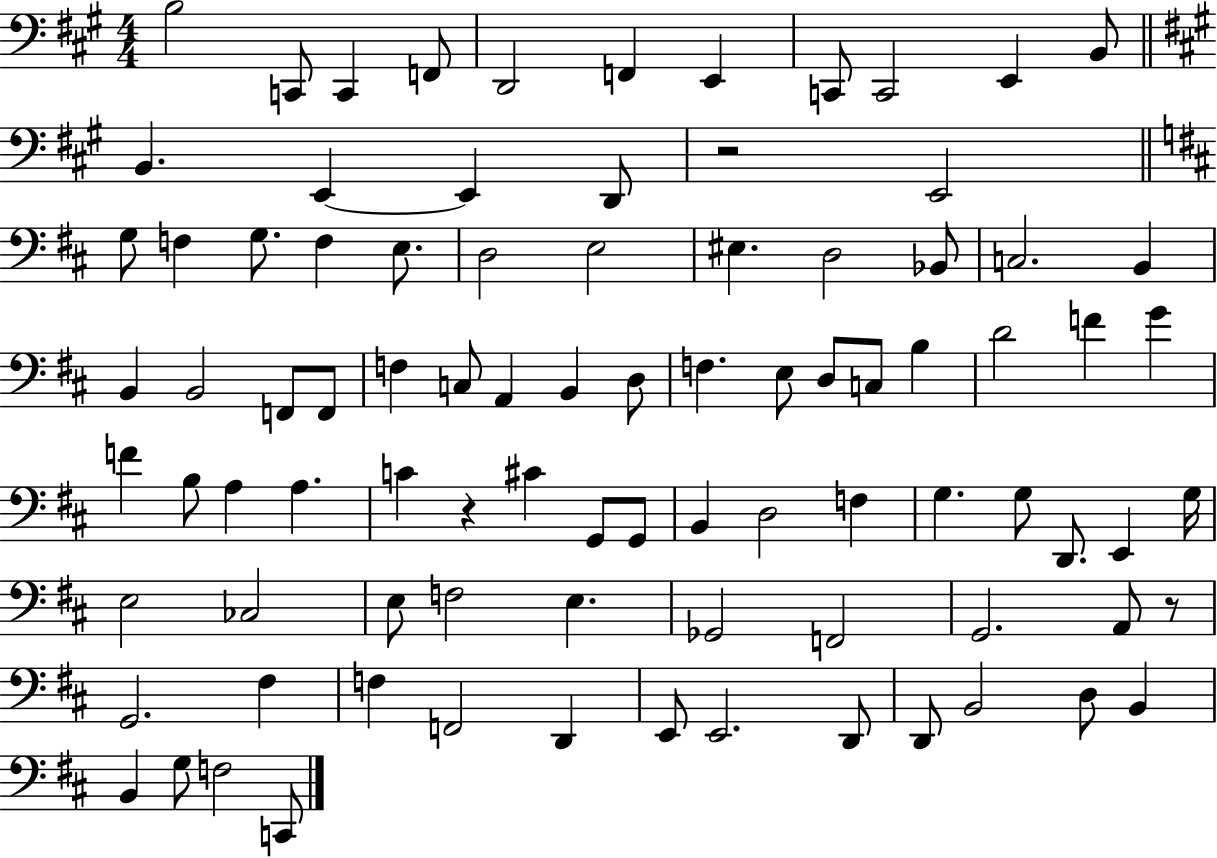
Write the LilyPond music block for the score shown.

{
  \clef bass
  \numericTimeSignature
  \time 4/4
  \key a \major
  b2 c,8 c,4 f,8 | d,2 f,4 e,4 | c,8 c,2 e,4 b,8 | \bar "||" \break \key a \major b,4. e,4~ e,4 d,8 | r2 e,2 | \bar "||" \break \key d \major g8 f4 g8. f4 e8. | d2 e2 | eis4. d2 bes,8 | c2. b,4 | \break b,4 b,2 f,8 f,8 | f4 c8 a,4 b,4 d8 | f4. e8 d8 c8 b4 | d'2 f'4 g'4 | \break f'4 b8 a4 a4. | c'4 r4 cis'4 g,8 g,8 | b,4 d2 f4 | g4. g8 d,8. e,4 g16 | \break e2 ces2 | e8 f2 e4. | ges,2 f,2 | g,2. a,8 r8 | \break g,2. fis4 | f4 f,2 d,4 | e,8 e,2. d,8 | d,8 b,2 d8 b,4 | \break b,4 g8 f2 c,8 | \bar "|."
}